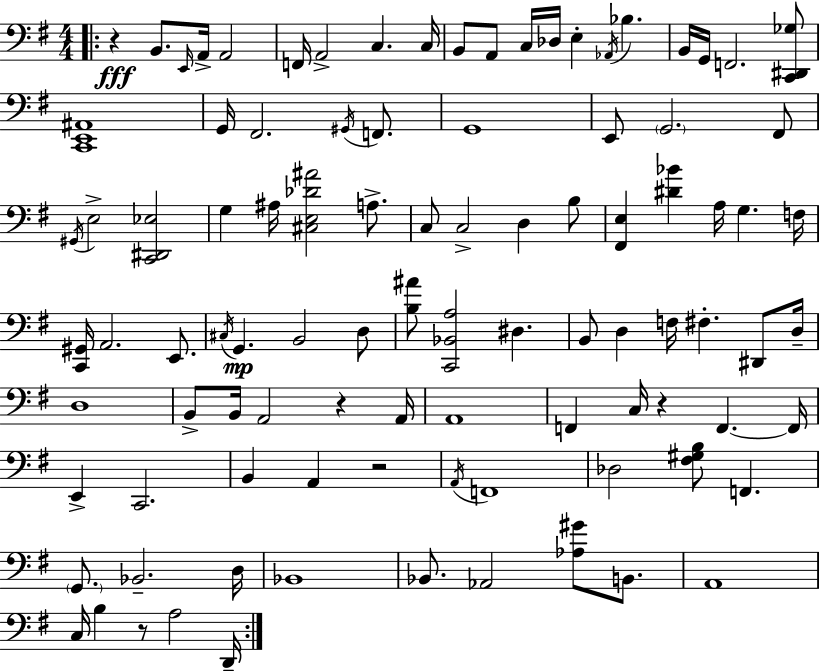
{
  \clef bass
  \numericTimeSignature
  \time 4/4
  \key e \minor
  \repeat volta 2 { \bar ".|:" r4\fff b,8. \grace { e,16 } a,16-> a,2 | f,16 a,2-> c4. c16 | b,8 a,8 c16 des16 e4-. \acciaccatura { aes,16 } bes4. | b,16 g,16 f,2. <c, dis, ges>8 | \break <c, e, ais,>1 | g,16 fis,2. \acciaccatura { gis,16 } f,8. | g,1 | e,8 \parenthesize g,2. fis,8 | \break \acciaccatura { gis,16 } e2-> <c, dis, ees>2 | g4 ais16 <cis e des' ais'>2 a8.-> | c8 c2-> d4 b8 | <fis, e>4 <dis' bes'>4 a16 g4. f16 | \break <c, gis,>16 a,2. e,8. | \acciaccatura { cis16 }\mp g,4. b,2 d8 | <b ais'>8 <c, bes, a>2 dis4. | b,8 d4 f16 fis4.-. dis,8 d16-- | \break d1 | b,8-> b,16 a,2 r4 a,16 | a,1 | f,4 c16 r4 f,4.~ f,16 | \break e,4-> c,2. | b,4 a,4 r2 | \acciaccatura { a,16 } f,1 | des2 <fis gis b>8 f,4. | \break \parenthesize g,8. bes,2.-- d16 | bes,1 | bes,8. aes,2 <aes gis'>8 b,8. | a,1 | \break c16 b4 r8 a2 d,16-- | }
}